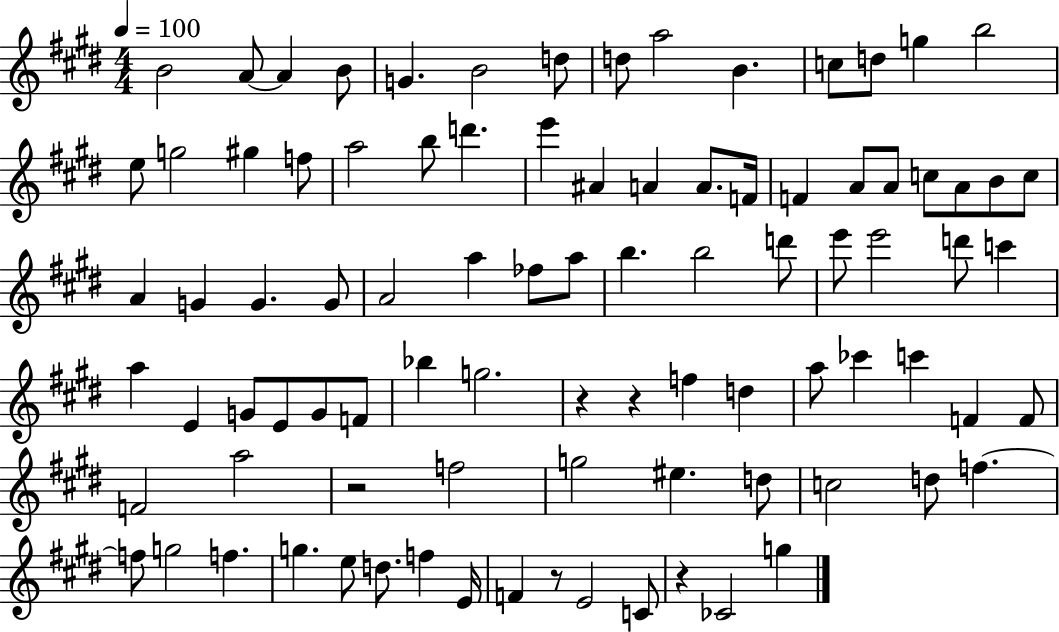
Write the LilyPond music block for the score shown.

{
  \clef treble
  \numericTimeSignature
  \time 4/4
  \key e \major
  \tempo 4 = 100
  b'2 a'8~ a'4 b'8 | g'4. b'2 d''8 | d''8 a''2 b'4. | c''8 d''8 g''4 b''2 | \break e''8 g''2 gis''4 f''8 | a''2 b''8 d'''4. | e'''4 ais'4 a'4 a'8. f'16 | f'4 a'8 a'8 c''8 a'8 b'8 c''8 | \break a'4 g'4 g'4. g'8 | a'2 a''4 fes''8 a''8 | b''4. b''2 d'''8 | e'''8 e'''2 d'''8 c'''4 | \break a''4 e'4 g'8 e'8 g'8 f'8 | bes''4 g''2. | r4 r4 f''4 d''4 | a''8 ces'''4 c'''4 f'4 f'8 | \break f'2 a''2 | r2 f''2 | g''2 eis''4. d''8 | c''2 d''8 f''4.~ | \break f''8 g''2 f''4. | g''4. e''8 d''8. f''4 e'16 | f'4 r8 e'2 c'8 | r4 ces'2 g''4 | \break \bar "|."
}